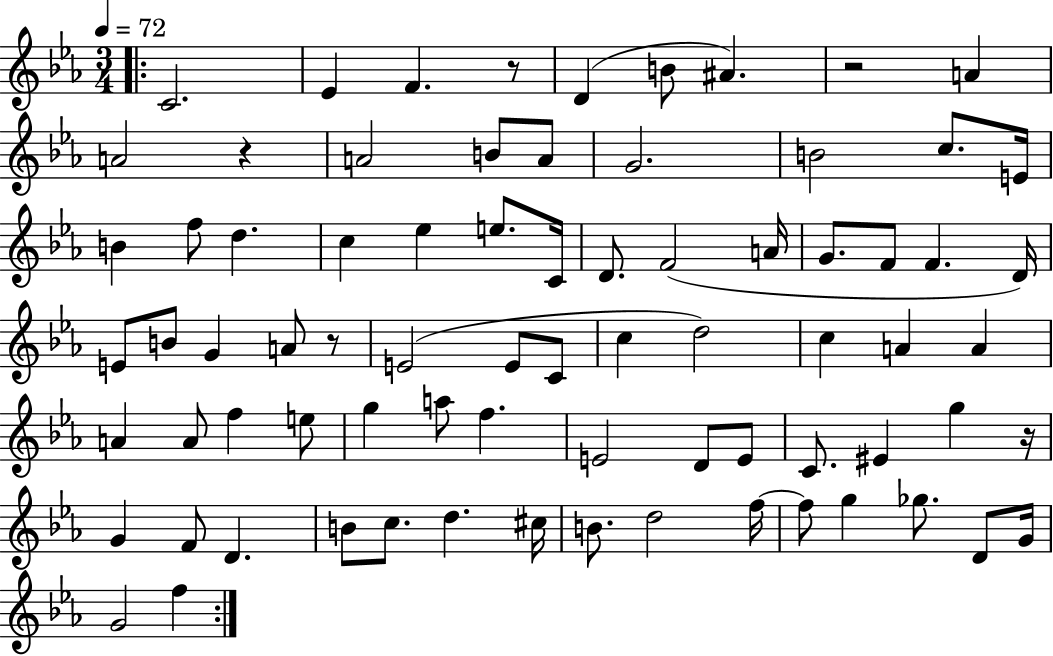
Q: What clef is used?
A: treble